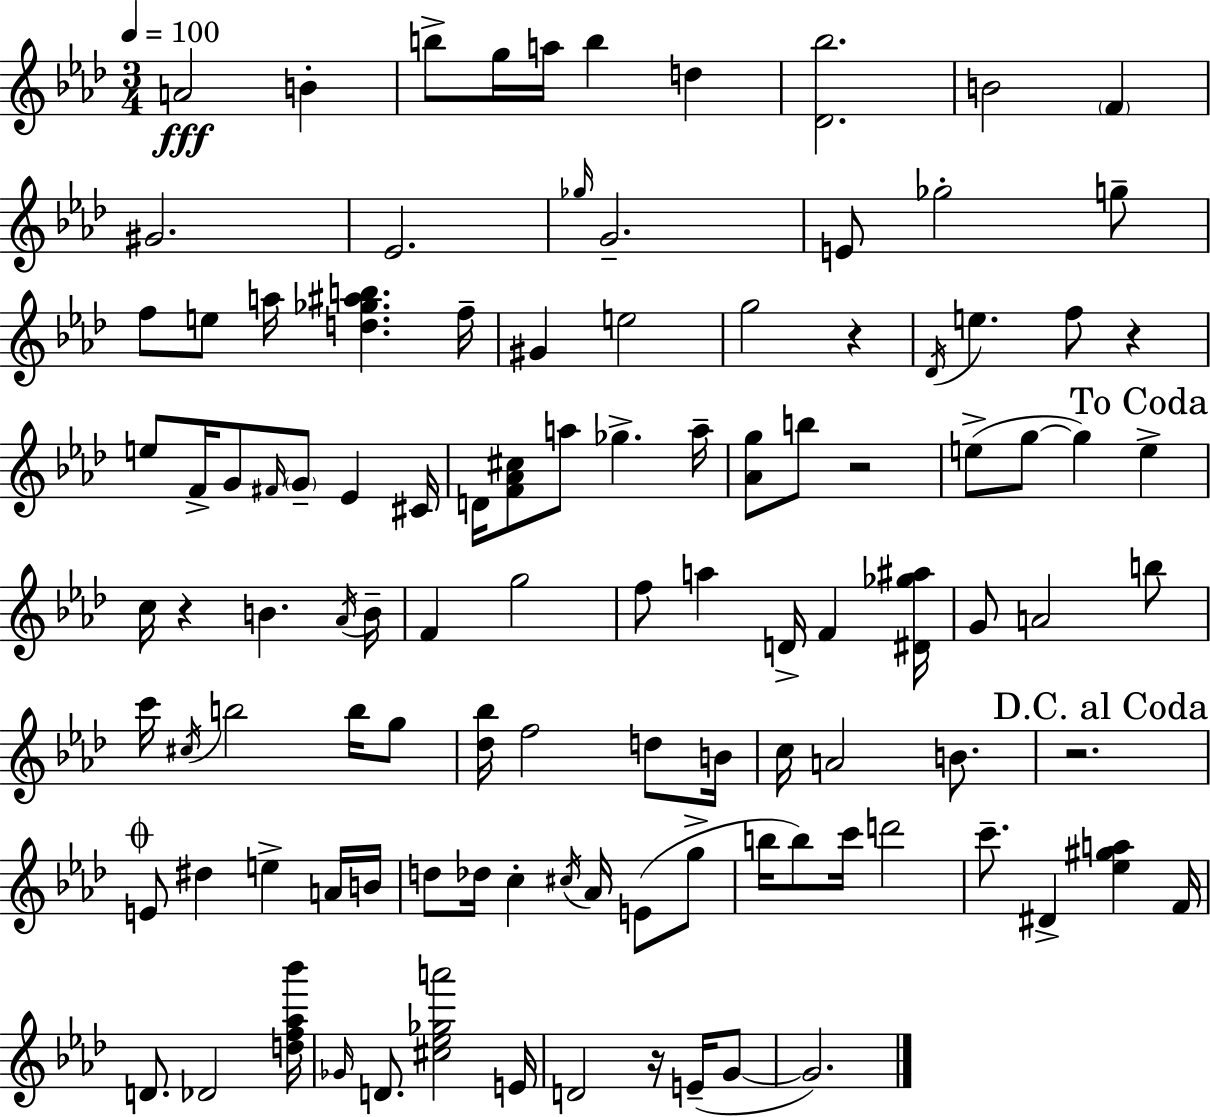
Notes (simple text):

A4/h B4/q B5/e G5/s A5/s B5/q D5/q [Db4,Bb5]/h. B4/h F4/q G#4/h. Eb4/h. {Gb5/s} G4/h. E4/e Gb5/h G5/e F5/e E5/e A5/s [D5,Gb5,A#5,B5]/q. F5/s G#4/q E5/h G5/h R/q {Db4/s} E5/q. F5/e R/q E5/e F4/s G4/e {F#4/s} G4/e Eb4/q C#4/s D4/s [F4,Ab4,C#5]/e A5/e Gb5/q. A5/s [Ab4,G5]/e B5/e R/h E5/e G5/e G5/q E5/q C5/s R/q B4/q. {Ab4/s} B4/s F4/q G5/h F5/e A5/q D4/s F4/q [D#4,Gb5,A#5]/s G4/e A4/h B5/e C6/s {C#5/s} B5/h B5/s G5/e [Db5,Bb5]/s F5/h D5/e B4/s C5/s A4/h B4/e. R/h. E4/e D#5/q E5/q A4/s B4/s D5/e Db5/s C5/q {C#5/s} Ab4/s E4/e G5/e B5/s B5/e C6/s D6/h C6/e. D#4/q [Eb5,G#5,A5]/q F4/s D4/e. Db4/h [D5,F5,Ab5,Bb6]/s {Gb4/s} D4/e. [C#5,Eb5,Gb5,A6]/h E4/s D4/h R/s E4/s G4/e G4/h.